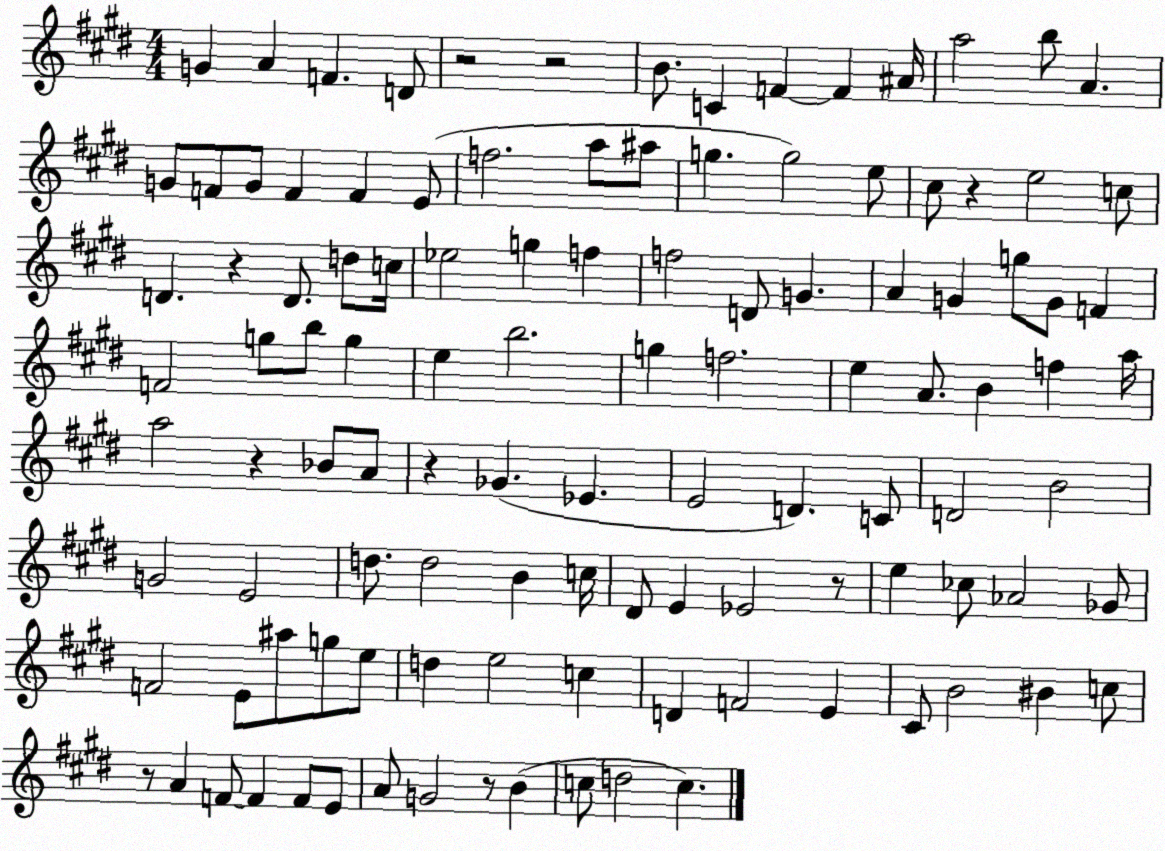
X:1
T:
M:4/4
L:1/8
K:E
=G2 A2 =F3 =D | z4 z4 | B3/2 =C2 =F2- =F2 ^A/2 | a4 b A3 |
=G =F =G =F2 =F2 (E | =f6 a ^a | =g3 =g4) e | c z2 e4 =c |
=D3 z2 =D3/2 =d =c/2 | _e4 =g2 =f2 | =f4 =D =G3 | A2 =G2 =g =G =F2 |
=F4 =g b =g2 | e2 b6 | =g2 =f6 | e2 A3/2 B2 =f2 a/2 |
a4 z2 _B A | z2 (_G3 _E3 | E4 =D3) =C | =D4 B4 |
=G4 E4 | =d3/2 =d4 B2 =c/2 | D E2 _E4 z | e2 _c _A4 _G |
=F4 E ^a =g e | =d2 e4 =c2 | =D2 =F4 E2 | C B4 ^B2 =c |
z A2 =F- =F2 =F E | A =G4 z (B2 | =c =d4 =c3) |]